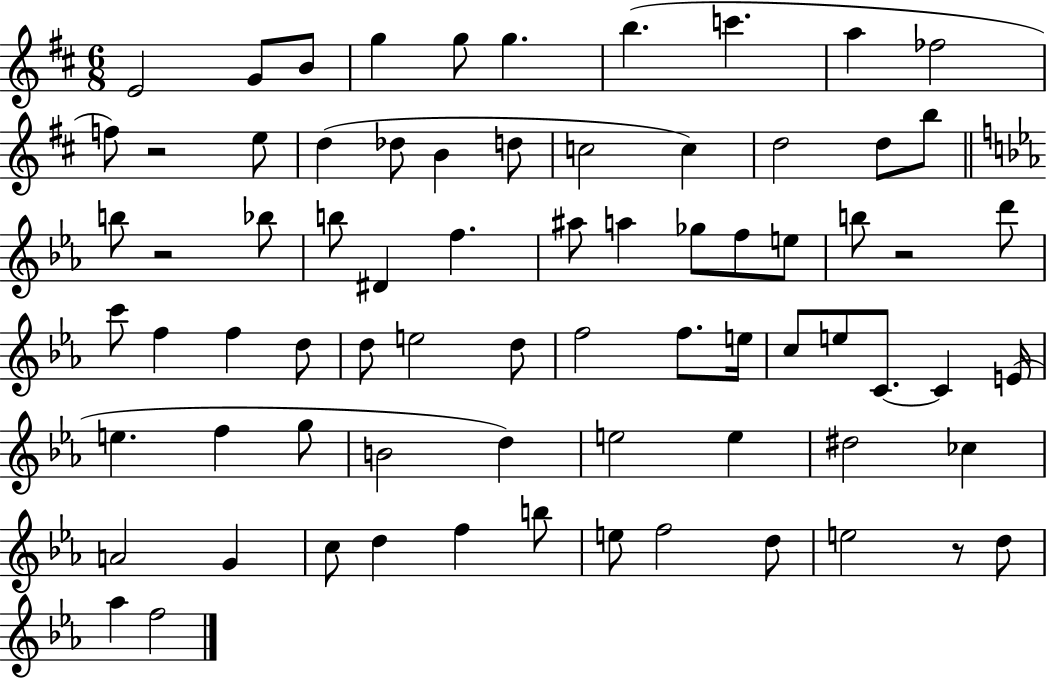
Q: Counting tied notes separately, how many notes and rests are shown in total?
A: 74